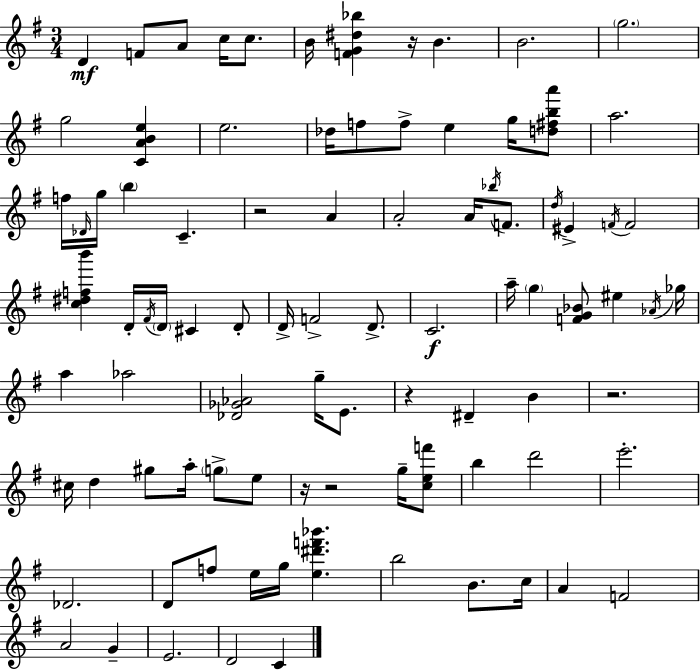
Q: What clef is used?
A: treble